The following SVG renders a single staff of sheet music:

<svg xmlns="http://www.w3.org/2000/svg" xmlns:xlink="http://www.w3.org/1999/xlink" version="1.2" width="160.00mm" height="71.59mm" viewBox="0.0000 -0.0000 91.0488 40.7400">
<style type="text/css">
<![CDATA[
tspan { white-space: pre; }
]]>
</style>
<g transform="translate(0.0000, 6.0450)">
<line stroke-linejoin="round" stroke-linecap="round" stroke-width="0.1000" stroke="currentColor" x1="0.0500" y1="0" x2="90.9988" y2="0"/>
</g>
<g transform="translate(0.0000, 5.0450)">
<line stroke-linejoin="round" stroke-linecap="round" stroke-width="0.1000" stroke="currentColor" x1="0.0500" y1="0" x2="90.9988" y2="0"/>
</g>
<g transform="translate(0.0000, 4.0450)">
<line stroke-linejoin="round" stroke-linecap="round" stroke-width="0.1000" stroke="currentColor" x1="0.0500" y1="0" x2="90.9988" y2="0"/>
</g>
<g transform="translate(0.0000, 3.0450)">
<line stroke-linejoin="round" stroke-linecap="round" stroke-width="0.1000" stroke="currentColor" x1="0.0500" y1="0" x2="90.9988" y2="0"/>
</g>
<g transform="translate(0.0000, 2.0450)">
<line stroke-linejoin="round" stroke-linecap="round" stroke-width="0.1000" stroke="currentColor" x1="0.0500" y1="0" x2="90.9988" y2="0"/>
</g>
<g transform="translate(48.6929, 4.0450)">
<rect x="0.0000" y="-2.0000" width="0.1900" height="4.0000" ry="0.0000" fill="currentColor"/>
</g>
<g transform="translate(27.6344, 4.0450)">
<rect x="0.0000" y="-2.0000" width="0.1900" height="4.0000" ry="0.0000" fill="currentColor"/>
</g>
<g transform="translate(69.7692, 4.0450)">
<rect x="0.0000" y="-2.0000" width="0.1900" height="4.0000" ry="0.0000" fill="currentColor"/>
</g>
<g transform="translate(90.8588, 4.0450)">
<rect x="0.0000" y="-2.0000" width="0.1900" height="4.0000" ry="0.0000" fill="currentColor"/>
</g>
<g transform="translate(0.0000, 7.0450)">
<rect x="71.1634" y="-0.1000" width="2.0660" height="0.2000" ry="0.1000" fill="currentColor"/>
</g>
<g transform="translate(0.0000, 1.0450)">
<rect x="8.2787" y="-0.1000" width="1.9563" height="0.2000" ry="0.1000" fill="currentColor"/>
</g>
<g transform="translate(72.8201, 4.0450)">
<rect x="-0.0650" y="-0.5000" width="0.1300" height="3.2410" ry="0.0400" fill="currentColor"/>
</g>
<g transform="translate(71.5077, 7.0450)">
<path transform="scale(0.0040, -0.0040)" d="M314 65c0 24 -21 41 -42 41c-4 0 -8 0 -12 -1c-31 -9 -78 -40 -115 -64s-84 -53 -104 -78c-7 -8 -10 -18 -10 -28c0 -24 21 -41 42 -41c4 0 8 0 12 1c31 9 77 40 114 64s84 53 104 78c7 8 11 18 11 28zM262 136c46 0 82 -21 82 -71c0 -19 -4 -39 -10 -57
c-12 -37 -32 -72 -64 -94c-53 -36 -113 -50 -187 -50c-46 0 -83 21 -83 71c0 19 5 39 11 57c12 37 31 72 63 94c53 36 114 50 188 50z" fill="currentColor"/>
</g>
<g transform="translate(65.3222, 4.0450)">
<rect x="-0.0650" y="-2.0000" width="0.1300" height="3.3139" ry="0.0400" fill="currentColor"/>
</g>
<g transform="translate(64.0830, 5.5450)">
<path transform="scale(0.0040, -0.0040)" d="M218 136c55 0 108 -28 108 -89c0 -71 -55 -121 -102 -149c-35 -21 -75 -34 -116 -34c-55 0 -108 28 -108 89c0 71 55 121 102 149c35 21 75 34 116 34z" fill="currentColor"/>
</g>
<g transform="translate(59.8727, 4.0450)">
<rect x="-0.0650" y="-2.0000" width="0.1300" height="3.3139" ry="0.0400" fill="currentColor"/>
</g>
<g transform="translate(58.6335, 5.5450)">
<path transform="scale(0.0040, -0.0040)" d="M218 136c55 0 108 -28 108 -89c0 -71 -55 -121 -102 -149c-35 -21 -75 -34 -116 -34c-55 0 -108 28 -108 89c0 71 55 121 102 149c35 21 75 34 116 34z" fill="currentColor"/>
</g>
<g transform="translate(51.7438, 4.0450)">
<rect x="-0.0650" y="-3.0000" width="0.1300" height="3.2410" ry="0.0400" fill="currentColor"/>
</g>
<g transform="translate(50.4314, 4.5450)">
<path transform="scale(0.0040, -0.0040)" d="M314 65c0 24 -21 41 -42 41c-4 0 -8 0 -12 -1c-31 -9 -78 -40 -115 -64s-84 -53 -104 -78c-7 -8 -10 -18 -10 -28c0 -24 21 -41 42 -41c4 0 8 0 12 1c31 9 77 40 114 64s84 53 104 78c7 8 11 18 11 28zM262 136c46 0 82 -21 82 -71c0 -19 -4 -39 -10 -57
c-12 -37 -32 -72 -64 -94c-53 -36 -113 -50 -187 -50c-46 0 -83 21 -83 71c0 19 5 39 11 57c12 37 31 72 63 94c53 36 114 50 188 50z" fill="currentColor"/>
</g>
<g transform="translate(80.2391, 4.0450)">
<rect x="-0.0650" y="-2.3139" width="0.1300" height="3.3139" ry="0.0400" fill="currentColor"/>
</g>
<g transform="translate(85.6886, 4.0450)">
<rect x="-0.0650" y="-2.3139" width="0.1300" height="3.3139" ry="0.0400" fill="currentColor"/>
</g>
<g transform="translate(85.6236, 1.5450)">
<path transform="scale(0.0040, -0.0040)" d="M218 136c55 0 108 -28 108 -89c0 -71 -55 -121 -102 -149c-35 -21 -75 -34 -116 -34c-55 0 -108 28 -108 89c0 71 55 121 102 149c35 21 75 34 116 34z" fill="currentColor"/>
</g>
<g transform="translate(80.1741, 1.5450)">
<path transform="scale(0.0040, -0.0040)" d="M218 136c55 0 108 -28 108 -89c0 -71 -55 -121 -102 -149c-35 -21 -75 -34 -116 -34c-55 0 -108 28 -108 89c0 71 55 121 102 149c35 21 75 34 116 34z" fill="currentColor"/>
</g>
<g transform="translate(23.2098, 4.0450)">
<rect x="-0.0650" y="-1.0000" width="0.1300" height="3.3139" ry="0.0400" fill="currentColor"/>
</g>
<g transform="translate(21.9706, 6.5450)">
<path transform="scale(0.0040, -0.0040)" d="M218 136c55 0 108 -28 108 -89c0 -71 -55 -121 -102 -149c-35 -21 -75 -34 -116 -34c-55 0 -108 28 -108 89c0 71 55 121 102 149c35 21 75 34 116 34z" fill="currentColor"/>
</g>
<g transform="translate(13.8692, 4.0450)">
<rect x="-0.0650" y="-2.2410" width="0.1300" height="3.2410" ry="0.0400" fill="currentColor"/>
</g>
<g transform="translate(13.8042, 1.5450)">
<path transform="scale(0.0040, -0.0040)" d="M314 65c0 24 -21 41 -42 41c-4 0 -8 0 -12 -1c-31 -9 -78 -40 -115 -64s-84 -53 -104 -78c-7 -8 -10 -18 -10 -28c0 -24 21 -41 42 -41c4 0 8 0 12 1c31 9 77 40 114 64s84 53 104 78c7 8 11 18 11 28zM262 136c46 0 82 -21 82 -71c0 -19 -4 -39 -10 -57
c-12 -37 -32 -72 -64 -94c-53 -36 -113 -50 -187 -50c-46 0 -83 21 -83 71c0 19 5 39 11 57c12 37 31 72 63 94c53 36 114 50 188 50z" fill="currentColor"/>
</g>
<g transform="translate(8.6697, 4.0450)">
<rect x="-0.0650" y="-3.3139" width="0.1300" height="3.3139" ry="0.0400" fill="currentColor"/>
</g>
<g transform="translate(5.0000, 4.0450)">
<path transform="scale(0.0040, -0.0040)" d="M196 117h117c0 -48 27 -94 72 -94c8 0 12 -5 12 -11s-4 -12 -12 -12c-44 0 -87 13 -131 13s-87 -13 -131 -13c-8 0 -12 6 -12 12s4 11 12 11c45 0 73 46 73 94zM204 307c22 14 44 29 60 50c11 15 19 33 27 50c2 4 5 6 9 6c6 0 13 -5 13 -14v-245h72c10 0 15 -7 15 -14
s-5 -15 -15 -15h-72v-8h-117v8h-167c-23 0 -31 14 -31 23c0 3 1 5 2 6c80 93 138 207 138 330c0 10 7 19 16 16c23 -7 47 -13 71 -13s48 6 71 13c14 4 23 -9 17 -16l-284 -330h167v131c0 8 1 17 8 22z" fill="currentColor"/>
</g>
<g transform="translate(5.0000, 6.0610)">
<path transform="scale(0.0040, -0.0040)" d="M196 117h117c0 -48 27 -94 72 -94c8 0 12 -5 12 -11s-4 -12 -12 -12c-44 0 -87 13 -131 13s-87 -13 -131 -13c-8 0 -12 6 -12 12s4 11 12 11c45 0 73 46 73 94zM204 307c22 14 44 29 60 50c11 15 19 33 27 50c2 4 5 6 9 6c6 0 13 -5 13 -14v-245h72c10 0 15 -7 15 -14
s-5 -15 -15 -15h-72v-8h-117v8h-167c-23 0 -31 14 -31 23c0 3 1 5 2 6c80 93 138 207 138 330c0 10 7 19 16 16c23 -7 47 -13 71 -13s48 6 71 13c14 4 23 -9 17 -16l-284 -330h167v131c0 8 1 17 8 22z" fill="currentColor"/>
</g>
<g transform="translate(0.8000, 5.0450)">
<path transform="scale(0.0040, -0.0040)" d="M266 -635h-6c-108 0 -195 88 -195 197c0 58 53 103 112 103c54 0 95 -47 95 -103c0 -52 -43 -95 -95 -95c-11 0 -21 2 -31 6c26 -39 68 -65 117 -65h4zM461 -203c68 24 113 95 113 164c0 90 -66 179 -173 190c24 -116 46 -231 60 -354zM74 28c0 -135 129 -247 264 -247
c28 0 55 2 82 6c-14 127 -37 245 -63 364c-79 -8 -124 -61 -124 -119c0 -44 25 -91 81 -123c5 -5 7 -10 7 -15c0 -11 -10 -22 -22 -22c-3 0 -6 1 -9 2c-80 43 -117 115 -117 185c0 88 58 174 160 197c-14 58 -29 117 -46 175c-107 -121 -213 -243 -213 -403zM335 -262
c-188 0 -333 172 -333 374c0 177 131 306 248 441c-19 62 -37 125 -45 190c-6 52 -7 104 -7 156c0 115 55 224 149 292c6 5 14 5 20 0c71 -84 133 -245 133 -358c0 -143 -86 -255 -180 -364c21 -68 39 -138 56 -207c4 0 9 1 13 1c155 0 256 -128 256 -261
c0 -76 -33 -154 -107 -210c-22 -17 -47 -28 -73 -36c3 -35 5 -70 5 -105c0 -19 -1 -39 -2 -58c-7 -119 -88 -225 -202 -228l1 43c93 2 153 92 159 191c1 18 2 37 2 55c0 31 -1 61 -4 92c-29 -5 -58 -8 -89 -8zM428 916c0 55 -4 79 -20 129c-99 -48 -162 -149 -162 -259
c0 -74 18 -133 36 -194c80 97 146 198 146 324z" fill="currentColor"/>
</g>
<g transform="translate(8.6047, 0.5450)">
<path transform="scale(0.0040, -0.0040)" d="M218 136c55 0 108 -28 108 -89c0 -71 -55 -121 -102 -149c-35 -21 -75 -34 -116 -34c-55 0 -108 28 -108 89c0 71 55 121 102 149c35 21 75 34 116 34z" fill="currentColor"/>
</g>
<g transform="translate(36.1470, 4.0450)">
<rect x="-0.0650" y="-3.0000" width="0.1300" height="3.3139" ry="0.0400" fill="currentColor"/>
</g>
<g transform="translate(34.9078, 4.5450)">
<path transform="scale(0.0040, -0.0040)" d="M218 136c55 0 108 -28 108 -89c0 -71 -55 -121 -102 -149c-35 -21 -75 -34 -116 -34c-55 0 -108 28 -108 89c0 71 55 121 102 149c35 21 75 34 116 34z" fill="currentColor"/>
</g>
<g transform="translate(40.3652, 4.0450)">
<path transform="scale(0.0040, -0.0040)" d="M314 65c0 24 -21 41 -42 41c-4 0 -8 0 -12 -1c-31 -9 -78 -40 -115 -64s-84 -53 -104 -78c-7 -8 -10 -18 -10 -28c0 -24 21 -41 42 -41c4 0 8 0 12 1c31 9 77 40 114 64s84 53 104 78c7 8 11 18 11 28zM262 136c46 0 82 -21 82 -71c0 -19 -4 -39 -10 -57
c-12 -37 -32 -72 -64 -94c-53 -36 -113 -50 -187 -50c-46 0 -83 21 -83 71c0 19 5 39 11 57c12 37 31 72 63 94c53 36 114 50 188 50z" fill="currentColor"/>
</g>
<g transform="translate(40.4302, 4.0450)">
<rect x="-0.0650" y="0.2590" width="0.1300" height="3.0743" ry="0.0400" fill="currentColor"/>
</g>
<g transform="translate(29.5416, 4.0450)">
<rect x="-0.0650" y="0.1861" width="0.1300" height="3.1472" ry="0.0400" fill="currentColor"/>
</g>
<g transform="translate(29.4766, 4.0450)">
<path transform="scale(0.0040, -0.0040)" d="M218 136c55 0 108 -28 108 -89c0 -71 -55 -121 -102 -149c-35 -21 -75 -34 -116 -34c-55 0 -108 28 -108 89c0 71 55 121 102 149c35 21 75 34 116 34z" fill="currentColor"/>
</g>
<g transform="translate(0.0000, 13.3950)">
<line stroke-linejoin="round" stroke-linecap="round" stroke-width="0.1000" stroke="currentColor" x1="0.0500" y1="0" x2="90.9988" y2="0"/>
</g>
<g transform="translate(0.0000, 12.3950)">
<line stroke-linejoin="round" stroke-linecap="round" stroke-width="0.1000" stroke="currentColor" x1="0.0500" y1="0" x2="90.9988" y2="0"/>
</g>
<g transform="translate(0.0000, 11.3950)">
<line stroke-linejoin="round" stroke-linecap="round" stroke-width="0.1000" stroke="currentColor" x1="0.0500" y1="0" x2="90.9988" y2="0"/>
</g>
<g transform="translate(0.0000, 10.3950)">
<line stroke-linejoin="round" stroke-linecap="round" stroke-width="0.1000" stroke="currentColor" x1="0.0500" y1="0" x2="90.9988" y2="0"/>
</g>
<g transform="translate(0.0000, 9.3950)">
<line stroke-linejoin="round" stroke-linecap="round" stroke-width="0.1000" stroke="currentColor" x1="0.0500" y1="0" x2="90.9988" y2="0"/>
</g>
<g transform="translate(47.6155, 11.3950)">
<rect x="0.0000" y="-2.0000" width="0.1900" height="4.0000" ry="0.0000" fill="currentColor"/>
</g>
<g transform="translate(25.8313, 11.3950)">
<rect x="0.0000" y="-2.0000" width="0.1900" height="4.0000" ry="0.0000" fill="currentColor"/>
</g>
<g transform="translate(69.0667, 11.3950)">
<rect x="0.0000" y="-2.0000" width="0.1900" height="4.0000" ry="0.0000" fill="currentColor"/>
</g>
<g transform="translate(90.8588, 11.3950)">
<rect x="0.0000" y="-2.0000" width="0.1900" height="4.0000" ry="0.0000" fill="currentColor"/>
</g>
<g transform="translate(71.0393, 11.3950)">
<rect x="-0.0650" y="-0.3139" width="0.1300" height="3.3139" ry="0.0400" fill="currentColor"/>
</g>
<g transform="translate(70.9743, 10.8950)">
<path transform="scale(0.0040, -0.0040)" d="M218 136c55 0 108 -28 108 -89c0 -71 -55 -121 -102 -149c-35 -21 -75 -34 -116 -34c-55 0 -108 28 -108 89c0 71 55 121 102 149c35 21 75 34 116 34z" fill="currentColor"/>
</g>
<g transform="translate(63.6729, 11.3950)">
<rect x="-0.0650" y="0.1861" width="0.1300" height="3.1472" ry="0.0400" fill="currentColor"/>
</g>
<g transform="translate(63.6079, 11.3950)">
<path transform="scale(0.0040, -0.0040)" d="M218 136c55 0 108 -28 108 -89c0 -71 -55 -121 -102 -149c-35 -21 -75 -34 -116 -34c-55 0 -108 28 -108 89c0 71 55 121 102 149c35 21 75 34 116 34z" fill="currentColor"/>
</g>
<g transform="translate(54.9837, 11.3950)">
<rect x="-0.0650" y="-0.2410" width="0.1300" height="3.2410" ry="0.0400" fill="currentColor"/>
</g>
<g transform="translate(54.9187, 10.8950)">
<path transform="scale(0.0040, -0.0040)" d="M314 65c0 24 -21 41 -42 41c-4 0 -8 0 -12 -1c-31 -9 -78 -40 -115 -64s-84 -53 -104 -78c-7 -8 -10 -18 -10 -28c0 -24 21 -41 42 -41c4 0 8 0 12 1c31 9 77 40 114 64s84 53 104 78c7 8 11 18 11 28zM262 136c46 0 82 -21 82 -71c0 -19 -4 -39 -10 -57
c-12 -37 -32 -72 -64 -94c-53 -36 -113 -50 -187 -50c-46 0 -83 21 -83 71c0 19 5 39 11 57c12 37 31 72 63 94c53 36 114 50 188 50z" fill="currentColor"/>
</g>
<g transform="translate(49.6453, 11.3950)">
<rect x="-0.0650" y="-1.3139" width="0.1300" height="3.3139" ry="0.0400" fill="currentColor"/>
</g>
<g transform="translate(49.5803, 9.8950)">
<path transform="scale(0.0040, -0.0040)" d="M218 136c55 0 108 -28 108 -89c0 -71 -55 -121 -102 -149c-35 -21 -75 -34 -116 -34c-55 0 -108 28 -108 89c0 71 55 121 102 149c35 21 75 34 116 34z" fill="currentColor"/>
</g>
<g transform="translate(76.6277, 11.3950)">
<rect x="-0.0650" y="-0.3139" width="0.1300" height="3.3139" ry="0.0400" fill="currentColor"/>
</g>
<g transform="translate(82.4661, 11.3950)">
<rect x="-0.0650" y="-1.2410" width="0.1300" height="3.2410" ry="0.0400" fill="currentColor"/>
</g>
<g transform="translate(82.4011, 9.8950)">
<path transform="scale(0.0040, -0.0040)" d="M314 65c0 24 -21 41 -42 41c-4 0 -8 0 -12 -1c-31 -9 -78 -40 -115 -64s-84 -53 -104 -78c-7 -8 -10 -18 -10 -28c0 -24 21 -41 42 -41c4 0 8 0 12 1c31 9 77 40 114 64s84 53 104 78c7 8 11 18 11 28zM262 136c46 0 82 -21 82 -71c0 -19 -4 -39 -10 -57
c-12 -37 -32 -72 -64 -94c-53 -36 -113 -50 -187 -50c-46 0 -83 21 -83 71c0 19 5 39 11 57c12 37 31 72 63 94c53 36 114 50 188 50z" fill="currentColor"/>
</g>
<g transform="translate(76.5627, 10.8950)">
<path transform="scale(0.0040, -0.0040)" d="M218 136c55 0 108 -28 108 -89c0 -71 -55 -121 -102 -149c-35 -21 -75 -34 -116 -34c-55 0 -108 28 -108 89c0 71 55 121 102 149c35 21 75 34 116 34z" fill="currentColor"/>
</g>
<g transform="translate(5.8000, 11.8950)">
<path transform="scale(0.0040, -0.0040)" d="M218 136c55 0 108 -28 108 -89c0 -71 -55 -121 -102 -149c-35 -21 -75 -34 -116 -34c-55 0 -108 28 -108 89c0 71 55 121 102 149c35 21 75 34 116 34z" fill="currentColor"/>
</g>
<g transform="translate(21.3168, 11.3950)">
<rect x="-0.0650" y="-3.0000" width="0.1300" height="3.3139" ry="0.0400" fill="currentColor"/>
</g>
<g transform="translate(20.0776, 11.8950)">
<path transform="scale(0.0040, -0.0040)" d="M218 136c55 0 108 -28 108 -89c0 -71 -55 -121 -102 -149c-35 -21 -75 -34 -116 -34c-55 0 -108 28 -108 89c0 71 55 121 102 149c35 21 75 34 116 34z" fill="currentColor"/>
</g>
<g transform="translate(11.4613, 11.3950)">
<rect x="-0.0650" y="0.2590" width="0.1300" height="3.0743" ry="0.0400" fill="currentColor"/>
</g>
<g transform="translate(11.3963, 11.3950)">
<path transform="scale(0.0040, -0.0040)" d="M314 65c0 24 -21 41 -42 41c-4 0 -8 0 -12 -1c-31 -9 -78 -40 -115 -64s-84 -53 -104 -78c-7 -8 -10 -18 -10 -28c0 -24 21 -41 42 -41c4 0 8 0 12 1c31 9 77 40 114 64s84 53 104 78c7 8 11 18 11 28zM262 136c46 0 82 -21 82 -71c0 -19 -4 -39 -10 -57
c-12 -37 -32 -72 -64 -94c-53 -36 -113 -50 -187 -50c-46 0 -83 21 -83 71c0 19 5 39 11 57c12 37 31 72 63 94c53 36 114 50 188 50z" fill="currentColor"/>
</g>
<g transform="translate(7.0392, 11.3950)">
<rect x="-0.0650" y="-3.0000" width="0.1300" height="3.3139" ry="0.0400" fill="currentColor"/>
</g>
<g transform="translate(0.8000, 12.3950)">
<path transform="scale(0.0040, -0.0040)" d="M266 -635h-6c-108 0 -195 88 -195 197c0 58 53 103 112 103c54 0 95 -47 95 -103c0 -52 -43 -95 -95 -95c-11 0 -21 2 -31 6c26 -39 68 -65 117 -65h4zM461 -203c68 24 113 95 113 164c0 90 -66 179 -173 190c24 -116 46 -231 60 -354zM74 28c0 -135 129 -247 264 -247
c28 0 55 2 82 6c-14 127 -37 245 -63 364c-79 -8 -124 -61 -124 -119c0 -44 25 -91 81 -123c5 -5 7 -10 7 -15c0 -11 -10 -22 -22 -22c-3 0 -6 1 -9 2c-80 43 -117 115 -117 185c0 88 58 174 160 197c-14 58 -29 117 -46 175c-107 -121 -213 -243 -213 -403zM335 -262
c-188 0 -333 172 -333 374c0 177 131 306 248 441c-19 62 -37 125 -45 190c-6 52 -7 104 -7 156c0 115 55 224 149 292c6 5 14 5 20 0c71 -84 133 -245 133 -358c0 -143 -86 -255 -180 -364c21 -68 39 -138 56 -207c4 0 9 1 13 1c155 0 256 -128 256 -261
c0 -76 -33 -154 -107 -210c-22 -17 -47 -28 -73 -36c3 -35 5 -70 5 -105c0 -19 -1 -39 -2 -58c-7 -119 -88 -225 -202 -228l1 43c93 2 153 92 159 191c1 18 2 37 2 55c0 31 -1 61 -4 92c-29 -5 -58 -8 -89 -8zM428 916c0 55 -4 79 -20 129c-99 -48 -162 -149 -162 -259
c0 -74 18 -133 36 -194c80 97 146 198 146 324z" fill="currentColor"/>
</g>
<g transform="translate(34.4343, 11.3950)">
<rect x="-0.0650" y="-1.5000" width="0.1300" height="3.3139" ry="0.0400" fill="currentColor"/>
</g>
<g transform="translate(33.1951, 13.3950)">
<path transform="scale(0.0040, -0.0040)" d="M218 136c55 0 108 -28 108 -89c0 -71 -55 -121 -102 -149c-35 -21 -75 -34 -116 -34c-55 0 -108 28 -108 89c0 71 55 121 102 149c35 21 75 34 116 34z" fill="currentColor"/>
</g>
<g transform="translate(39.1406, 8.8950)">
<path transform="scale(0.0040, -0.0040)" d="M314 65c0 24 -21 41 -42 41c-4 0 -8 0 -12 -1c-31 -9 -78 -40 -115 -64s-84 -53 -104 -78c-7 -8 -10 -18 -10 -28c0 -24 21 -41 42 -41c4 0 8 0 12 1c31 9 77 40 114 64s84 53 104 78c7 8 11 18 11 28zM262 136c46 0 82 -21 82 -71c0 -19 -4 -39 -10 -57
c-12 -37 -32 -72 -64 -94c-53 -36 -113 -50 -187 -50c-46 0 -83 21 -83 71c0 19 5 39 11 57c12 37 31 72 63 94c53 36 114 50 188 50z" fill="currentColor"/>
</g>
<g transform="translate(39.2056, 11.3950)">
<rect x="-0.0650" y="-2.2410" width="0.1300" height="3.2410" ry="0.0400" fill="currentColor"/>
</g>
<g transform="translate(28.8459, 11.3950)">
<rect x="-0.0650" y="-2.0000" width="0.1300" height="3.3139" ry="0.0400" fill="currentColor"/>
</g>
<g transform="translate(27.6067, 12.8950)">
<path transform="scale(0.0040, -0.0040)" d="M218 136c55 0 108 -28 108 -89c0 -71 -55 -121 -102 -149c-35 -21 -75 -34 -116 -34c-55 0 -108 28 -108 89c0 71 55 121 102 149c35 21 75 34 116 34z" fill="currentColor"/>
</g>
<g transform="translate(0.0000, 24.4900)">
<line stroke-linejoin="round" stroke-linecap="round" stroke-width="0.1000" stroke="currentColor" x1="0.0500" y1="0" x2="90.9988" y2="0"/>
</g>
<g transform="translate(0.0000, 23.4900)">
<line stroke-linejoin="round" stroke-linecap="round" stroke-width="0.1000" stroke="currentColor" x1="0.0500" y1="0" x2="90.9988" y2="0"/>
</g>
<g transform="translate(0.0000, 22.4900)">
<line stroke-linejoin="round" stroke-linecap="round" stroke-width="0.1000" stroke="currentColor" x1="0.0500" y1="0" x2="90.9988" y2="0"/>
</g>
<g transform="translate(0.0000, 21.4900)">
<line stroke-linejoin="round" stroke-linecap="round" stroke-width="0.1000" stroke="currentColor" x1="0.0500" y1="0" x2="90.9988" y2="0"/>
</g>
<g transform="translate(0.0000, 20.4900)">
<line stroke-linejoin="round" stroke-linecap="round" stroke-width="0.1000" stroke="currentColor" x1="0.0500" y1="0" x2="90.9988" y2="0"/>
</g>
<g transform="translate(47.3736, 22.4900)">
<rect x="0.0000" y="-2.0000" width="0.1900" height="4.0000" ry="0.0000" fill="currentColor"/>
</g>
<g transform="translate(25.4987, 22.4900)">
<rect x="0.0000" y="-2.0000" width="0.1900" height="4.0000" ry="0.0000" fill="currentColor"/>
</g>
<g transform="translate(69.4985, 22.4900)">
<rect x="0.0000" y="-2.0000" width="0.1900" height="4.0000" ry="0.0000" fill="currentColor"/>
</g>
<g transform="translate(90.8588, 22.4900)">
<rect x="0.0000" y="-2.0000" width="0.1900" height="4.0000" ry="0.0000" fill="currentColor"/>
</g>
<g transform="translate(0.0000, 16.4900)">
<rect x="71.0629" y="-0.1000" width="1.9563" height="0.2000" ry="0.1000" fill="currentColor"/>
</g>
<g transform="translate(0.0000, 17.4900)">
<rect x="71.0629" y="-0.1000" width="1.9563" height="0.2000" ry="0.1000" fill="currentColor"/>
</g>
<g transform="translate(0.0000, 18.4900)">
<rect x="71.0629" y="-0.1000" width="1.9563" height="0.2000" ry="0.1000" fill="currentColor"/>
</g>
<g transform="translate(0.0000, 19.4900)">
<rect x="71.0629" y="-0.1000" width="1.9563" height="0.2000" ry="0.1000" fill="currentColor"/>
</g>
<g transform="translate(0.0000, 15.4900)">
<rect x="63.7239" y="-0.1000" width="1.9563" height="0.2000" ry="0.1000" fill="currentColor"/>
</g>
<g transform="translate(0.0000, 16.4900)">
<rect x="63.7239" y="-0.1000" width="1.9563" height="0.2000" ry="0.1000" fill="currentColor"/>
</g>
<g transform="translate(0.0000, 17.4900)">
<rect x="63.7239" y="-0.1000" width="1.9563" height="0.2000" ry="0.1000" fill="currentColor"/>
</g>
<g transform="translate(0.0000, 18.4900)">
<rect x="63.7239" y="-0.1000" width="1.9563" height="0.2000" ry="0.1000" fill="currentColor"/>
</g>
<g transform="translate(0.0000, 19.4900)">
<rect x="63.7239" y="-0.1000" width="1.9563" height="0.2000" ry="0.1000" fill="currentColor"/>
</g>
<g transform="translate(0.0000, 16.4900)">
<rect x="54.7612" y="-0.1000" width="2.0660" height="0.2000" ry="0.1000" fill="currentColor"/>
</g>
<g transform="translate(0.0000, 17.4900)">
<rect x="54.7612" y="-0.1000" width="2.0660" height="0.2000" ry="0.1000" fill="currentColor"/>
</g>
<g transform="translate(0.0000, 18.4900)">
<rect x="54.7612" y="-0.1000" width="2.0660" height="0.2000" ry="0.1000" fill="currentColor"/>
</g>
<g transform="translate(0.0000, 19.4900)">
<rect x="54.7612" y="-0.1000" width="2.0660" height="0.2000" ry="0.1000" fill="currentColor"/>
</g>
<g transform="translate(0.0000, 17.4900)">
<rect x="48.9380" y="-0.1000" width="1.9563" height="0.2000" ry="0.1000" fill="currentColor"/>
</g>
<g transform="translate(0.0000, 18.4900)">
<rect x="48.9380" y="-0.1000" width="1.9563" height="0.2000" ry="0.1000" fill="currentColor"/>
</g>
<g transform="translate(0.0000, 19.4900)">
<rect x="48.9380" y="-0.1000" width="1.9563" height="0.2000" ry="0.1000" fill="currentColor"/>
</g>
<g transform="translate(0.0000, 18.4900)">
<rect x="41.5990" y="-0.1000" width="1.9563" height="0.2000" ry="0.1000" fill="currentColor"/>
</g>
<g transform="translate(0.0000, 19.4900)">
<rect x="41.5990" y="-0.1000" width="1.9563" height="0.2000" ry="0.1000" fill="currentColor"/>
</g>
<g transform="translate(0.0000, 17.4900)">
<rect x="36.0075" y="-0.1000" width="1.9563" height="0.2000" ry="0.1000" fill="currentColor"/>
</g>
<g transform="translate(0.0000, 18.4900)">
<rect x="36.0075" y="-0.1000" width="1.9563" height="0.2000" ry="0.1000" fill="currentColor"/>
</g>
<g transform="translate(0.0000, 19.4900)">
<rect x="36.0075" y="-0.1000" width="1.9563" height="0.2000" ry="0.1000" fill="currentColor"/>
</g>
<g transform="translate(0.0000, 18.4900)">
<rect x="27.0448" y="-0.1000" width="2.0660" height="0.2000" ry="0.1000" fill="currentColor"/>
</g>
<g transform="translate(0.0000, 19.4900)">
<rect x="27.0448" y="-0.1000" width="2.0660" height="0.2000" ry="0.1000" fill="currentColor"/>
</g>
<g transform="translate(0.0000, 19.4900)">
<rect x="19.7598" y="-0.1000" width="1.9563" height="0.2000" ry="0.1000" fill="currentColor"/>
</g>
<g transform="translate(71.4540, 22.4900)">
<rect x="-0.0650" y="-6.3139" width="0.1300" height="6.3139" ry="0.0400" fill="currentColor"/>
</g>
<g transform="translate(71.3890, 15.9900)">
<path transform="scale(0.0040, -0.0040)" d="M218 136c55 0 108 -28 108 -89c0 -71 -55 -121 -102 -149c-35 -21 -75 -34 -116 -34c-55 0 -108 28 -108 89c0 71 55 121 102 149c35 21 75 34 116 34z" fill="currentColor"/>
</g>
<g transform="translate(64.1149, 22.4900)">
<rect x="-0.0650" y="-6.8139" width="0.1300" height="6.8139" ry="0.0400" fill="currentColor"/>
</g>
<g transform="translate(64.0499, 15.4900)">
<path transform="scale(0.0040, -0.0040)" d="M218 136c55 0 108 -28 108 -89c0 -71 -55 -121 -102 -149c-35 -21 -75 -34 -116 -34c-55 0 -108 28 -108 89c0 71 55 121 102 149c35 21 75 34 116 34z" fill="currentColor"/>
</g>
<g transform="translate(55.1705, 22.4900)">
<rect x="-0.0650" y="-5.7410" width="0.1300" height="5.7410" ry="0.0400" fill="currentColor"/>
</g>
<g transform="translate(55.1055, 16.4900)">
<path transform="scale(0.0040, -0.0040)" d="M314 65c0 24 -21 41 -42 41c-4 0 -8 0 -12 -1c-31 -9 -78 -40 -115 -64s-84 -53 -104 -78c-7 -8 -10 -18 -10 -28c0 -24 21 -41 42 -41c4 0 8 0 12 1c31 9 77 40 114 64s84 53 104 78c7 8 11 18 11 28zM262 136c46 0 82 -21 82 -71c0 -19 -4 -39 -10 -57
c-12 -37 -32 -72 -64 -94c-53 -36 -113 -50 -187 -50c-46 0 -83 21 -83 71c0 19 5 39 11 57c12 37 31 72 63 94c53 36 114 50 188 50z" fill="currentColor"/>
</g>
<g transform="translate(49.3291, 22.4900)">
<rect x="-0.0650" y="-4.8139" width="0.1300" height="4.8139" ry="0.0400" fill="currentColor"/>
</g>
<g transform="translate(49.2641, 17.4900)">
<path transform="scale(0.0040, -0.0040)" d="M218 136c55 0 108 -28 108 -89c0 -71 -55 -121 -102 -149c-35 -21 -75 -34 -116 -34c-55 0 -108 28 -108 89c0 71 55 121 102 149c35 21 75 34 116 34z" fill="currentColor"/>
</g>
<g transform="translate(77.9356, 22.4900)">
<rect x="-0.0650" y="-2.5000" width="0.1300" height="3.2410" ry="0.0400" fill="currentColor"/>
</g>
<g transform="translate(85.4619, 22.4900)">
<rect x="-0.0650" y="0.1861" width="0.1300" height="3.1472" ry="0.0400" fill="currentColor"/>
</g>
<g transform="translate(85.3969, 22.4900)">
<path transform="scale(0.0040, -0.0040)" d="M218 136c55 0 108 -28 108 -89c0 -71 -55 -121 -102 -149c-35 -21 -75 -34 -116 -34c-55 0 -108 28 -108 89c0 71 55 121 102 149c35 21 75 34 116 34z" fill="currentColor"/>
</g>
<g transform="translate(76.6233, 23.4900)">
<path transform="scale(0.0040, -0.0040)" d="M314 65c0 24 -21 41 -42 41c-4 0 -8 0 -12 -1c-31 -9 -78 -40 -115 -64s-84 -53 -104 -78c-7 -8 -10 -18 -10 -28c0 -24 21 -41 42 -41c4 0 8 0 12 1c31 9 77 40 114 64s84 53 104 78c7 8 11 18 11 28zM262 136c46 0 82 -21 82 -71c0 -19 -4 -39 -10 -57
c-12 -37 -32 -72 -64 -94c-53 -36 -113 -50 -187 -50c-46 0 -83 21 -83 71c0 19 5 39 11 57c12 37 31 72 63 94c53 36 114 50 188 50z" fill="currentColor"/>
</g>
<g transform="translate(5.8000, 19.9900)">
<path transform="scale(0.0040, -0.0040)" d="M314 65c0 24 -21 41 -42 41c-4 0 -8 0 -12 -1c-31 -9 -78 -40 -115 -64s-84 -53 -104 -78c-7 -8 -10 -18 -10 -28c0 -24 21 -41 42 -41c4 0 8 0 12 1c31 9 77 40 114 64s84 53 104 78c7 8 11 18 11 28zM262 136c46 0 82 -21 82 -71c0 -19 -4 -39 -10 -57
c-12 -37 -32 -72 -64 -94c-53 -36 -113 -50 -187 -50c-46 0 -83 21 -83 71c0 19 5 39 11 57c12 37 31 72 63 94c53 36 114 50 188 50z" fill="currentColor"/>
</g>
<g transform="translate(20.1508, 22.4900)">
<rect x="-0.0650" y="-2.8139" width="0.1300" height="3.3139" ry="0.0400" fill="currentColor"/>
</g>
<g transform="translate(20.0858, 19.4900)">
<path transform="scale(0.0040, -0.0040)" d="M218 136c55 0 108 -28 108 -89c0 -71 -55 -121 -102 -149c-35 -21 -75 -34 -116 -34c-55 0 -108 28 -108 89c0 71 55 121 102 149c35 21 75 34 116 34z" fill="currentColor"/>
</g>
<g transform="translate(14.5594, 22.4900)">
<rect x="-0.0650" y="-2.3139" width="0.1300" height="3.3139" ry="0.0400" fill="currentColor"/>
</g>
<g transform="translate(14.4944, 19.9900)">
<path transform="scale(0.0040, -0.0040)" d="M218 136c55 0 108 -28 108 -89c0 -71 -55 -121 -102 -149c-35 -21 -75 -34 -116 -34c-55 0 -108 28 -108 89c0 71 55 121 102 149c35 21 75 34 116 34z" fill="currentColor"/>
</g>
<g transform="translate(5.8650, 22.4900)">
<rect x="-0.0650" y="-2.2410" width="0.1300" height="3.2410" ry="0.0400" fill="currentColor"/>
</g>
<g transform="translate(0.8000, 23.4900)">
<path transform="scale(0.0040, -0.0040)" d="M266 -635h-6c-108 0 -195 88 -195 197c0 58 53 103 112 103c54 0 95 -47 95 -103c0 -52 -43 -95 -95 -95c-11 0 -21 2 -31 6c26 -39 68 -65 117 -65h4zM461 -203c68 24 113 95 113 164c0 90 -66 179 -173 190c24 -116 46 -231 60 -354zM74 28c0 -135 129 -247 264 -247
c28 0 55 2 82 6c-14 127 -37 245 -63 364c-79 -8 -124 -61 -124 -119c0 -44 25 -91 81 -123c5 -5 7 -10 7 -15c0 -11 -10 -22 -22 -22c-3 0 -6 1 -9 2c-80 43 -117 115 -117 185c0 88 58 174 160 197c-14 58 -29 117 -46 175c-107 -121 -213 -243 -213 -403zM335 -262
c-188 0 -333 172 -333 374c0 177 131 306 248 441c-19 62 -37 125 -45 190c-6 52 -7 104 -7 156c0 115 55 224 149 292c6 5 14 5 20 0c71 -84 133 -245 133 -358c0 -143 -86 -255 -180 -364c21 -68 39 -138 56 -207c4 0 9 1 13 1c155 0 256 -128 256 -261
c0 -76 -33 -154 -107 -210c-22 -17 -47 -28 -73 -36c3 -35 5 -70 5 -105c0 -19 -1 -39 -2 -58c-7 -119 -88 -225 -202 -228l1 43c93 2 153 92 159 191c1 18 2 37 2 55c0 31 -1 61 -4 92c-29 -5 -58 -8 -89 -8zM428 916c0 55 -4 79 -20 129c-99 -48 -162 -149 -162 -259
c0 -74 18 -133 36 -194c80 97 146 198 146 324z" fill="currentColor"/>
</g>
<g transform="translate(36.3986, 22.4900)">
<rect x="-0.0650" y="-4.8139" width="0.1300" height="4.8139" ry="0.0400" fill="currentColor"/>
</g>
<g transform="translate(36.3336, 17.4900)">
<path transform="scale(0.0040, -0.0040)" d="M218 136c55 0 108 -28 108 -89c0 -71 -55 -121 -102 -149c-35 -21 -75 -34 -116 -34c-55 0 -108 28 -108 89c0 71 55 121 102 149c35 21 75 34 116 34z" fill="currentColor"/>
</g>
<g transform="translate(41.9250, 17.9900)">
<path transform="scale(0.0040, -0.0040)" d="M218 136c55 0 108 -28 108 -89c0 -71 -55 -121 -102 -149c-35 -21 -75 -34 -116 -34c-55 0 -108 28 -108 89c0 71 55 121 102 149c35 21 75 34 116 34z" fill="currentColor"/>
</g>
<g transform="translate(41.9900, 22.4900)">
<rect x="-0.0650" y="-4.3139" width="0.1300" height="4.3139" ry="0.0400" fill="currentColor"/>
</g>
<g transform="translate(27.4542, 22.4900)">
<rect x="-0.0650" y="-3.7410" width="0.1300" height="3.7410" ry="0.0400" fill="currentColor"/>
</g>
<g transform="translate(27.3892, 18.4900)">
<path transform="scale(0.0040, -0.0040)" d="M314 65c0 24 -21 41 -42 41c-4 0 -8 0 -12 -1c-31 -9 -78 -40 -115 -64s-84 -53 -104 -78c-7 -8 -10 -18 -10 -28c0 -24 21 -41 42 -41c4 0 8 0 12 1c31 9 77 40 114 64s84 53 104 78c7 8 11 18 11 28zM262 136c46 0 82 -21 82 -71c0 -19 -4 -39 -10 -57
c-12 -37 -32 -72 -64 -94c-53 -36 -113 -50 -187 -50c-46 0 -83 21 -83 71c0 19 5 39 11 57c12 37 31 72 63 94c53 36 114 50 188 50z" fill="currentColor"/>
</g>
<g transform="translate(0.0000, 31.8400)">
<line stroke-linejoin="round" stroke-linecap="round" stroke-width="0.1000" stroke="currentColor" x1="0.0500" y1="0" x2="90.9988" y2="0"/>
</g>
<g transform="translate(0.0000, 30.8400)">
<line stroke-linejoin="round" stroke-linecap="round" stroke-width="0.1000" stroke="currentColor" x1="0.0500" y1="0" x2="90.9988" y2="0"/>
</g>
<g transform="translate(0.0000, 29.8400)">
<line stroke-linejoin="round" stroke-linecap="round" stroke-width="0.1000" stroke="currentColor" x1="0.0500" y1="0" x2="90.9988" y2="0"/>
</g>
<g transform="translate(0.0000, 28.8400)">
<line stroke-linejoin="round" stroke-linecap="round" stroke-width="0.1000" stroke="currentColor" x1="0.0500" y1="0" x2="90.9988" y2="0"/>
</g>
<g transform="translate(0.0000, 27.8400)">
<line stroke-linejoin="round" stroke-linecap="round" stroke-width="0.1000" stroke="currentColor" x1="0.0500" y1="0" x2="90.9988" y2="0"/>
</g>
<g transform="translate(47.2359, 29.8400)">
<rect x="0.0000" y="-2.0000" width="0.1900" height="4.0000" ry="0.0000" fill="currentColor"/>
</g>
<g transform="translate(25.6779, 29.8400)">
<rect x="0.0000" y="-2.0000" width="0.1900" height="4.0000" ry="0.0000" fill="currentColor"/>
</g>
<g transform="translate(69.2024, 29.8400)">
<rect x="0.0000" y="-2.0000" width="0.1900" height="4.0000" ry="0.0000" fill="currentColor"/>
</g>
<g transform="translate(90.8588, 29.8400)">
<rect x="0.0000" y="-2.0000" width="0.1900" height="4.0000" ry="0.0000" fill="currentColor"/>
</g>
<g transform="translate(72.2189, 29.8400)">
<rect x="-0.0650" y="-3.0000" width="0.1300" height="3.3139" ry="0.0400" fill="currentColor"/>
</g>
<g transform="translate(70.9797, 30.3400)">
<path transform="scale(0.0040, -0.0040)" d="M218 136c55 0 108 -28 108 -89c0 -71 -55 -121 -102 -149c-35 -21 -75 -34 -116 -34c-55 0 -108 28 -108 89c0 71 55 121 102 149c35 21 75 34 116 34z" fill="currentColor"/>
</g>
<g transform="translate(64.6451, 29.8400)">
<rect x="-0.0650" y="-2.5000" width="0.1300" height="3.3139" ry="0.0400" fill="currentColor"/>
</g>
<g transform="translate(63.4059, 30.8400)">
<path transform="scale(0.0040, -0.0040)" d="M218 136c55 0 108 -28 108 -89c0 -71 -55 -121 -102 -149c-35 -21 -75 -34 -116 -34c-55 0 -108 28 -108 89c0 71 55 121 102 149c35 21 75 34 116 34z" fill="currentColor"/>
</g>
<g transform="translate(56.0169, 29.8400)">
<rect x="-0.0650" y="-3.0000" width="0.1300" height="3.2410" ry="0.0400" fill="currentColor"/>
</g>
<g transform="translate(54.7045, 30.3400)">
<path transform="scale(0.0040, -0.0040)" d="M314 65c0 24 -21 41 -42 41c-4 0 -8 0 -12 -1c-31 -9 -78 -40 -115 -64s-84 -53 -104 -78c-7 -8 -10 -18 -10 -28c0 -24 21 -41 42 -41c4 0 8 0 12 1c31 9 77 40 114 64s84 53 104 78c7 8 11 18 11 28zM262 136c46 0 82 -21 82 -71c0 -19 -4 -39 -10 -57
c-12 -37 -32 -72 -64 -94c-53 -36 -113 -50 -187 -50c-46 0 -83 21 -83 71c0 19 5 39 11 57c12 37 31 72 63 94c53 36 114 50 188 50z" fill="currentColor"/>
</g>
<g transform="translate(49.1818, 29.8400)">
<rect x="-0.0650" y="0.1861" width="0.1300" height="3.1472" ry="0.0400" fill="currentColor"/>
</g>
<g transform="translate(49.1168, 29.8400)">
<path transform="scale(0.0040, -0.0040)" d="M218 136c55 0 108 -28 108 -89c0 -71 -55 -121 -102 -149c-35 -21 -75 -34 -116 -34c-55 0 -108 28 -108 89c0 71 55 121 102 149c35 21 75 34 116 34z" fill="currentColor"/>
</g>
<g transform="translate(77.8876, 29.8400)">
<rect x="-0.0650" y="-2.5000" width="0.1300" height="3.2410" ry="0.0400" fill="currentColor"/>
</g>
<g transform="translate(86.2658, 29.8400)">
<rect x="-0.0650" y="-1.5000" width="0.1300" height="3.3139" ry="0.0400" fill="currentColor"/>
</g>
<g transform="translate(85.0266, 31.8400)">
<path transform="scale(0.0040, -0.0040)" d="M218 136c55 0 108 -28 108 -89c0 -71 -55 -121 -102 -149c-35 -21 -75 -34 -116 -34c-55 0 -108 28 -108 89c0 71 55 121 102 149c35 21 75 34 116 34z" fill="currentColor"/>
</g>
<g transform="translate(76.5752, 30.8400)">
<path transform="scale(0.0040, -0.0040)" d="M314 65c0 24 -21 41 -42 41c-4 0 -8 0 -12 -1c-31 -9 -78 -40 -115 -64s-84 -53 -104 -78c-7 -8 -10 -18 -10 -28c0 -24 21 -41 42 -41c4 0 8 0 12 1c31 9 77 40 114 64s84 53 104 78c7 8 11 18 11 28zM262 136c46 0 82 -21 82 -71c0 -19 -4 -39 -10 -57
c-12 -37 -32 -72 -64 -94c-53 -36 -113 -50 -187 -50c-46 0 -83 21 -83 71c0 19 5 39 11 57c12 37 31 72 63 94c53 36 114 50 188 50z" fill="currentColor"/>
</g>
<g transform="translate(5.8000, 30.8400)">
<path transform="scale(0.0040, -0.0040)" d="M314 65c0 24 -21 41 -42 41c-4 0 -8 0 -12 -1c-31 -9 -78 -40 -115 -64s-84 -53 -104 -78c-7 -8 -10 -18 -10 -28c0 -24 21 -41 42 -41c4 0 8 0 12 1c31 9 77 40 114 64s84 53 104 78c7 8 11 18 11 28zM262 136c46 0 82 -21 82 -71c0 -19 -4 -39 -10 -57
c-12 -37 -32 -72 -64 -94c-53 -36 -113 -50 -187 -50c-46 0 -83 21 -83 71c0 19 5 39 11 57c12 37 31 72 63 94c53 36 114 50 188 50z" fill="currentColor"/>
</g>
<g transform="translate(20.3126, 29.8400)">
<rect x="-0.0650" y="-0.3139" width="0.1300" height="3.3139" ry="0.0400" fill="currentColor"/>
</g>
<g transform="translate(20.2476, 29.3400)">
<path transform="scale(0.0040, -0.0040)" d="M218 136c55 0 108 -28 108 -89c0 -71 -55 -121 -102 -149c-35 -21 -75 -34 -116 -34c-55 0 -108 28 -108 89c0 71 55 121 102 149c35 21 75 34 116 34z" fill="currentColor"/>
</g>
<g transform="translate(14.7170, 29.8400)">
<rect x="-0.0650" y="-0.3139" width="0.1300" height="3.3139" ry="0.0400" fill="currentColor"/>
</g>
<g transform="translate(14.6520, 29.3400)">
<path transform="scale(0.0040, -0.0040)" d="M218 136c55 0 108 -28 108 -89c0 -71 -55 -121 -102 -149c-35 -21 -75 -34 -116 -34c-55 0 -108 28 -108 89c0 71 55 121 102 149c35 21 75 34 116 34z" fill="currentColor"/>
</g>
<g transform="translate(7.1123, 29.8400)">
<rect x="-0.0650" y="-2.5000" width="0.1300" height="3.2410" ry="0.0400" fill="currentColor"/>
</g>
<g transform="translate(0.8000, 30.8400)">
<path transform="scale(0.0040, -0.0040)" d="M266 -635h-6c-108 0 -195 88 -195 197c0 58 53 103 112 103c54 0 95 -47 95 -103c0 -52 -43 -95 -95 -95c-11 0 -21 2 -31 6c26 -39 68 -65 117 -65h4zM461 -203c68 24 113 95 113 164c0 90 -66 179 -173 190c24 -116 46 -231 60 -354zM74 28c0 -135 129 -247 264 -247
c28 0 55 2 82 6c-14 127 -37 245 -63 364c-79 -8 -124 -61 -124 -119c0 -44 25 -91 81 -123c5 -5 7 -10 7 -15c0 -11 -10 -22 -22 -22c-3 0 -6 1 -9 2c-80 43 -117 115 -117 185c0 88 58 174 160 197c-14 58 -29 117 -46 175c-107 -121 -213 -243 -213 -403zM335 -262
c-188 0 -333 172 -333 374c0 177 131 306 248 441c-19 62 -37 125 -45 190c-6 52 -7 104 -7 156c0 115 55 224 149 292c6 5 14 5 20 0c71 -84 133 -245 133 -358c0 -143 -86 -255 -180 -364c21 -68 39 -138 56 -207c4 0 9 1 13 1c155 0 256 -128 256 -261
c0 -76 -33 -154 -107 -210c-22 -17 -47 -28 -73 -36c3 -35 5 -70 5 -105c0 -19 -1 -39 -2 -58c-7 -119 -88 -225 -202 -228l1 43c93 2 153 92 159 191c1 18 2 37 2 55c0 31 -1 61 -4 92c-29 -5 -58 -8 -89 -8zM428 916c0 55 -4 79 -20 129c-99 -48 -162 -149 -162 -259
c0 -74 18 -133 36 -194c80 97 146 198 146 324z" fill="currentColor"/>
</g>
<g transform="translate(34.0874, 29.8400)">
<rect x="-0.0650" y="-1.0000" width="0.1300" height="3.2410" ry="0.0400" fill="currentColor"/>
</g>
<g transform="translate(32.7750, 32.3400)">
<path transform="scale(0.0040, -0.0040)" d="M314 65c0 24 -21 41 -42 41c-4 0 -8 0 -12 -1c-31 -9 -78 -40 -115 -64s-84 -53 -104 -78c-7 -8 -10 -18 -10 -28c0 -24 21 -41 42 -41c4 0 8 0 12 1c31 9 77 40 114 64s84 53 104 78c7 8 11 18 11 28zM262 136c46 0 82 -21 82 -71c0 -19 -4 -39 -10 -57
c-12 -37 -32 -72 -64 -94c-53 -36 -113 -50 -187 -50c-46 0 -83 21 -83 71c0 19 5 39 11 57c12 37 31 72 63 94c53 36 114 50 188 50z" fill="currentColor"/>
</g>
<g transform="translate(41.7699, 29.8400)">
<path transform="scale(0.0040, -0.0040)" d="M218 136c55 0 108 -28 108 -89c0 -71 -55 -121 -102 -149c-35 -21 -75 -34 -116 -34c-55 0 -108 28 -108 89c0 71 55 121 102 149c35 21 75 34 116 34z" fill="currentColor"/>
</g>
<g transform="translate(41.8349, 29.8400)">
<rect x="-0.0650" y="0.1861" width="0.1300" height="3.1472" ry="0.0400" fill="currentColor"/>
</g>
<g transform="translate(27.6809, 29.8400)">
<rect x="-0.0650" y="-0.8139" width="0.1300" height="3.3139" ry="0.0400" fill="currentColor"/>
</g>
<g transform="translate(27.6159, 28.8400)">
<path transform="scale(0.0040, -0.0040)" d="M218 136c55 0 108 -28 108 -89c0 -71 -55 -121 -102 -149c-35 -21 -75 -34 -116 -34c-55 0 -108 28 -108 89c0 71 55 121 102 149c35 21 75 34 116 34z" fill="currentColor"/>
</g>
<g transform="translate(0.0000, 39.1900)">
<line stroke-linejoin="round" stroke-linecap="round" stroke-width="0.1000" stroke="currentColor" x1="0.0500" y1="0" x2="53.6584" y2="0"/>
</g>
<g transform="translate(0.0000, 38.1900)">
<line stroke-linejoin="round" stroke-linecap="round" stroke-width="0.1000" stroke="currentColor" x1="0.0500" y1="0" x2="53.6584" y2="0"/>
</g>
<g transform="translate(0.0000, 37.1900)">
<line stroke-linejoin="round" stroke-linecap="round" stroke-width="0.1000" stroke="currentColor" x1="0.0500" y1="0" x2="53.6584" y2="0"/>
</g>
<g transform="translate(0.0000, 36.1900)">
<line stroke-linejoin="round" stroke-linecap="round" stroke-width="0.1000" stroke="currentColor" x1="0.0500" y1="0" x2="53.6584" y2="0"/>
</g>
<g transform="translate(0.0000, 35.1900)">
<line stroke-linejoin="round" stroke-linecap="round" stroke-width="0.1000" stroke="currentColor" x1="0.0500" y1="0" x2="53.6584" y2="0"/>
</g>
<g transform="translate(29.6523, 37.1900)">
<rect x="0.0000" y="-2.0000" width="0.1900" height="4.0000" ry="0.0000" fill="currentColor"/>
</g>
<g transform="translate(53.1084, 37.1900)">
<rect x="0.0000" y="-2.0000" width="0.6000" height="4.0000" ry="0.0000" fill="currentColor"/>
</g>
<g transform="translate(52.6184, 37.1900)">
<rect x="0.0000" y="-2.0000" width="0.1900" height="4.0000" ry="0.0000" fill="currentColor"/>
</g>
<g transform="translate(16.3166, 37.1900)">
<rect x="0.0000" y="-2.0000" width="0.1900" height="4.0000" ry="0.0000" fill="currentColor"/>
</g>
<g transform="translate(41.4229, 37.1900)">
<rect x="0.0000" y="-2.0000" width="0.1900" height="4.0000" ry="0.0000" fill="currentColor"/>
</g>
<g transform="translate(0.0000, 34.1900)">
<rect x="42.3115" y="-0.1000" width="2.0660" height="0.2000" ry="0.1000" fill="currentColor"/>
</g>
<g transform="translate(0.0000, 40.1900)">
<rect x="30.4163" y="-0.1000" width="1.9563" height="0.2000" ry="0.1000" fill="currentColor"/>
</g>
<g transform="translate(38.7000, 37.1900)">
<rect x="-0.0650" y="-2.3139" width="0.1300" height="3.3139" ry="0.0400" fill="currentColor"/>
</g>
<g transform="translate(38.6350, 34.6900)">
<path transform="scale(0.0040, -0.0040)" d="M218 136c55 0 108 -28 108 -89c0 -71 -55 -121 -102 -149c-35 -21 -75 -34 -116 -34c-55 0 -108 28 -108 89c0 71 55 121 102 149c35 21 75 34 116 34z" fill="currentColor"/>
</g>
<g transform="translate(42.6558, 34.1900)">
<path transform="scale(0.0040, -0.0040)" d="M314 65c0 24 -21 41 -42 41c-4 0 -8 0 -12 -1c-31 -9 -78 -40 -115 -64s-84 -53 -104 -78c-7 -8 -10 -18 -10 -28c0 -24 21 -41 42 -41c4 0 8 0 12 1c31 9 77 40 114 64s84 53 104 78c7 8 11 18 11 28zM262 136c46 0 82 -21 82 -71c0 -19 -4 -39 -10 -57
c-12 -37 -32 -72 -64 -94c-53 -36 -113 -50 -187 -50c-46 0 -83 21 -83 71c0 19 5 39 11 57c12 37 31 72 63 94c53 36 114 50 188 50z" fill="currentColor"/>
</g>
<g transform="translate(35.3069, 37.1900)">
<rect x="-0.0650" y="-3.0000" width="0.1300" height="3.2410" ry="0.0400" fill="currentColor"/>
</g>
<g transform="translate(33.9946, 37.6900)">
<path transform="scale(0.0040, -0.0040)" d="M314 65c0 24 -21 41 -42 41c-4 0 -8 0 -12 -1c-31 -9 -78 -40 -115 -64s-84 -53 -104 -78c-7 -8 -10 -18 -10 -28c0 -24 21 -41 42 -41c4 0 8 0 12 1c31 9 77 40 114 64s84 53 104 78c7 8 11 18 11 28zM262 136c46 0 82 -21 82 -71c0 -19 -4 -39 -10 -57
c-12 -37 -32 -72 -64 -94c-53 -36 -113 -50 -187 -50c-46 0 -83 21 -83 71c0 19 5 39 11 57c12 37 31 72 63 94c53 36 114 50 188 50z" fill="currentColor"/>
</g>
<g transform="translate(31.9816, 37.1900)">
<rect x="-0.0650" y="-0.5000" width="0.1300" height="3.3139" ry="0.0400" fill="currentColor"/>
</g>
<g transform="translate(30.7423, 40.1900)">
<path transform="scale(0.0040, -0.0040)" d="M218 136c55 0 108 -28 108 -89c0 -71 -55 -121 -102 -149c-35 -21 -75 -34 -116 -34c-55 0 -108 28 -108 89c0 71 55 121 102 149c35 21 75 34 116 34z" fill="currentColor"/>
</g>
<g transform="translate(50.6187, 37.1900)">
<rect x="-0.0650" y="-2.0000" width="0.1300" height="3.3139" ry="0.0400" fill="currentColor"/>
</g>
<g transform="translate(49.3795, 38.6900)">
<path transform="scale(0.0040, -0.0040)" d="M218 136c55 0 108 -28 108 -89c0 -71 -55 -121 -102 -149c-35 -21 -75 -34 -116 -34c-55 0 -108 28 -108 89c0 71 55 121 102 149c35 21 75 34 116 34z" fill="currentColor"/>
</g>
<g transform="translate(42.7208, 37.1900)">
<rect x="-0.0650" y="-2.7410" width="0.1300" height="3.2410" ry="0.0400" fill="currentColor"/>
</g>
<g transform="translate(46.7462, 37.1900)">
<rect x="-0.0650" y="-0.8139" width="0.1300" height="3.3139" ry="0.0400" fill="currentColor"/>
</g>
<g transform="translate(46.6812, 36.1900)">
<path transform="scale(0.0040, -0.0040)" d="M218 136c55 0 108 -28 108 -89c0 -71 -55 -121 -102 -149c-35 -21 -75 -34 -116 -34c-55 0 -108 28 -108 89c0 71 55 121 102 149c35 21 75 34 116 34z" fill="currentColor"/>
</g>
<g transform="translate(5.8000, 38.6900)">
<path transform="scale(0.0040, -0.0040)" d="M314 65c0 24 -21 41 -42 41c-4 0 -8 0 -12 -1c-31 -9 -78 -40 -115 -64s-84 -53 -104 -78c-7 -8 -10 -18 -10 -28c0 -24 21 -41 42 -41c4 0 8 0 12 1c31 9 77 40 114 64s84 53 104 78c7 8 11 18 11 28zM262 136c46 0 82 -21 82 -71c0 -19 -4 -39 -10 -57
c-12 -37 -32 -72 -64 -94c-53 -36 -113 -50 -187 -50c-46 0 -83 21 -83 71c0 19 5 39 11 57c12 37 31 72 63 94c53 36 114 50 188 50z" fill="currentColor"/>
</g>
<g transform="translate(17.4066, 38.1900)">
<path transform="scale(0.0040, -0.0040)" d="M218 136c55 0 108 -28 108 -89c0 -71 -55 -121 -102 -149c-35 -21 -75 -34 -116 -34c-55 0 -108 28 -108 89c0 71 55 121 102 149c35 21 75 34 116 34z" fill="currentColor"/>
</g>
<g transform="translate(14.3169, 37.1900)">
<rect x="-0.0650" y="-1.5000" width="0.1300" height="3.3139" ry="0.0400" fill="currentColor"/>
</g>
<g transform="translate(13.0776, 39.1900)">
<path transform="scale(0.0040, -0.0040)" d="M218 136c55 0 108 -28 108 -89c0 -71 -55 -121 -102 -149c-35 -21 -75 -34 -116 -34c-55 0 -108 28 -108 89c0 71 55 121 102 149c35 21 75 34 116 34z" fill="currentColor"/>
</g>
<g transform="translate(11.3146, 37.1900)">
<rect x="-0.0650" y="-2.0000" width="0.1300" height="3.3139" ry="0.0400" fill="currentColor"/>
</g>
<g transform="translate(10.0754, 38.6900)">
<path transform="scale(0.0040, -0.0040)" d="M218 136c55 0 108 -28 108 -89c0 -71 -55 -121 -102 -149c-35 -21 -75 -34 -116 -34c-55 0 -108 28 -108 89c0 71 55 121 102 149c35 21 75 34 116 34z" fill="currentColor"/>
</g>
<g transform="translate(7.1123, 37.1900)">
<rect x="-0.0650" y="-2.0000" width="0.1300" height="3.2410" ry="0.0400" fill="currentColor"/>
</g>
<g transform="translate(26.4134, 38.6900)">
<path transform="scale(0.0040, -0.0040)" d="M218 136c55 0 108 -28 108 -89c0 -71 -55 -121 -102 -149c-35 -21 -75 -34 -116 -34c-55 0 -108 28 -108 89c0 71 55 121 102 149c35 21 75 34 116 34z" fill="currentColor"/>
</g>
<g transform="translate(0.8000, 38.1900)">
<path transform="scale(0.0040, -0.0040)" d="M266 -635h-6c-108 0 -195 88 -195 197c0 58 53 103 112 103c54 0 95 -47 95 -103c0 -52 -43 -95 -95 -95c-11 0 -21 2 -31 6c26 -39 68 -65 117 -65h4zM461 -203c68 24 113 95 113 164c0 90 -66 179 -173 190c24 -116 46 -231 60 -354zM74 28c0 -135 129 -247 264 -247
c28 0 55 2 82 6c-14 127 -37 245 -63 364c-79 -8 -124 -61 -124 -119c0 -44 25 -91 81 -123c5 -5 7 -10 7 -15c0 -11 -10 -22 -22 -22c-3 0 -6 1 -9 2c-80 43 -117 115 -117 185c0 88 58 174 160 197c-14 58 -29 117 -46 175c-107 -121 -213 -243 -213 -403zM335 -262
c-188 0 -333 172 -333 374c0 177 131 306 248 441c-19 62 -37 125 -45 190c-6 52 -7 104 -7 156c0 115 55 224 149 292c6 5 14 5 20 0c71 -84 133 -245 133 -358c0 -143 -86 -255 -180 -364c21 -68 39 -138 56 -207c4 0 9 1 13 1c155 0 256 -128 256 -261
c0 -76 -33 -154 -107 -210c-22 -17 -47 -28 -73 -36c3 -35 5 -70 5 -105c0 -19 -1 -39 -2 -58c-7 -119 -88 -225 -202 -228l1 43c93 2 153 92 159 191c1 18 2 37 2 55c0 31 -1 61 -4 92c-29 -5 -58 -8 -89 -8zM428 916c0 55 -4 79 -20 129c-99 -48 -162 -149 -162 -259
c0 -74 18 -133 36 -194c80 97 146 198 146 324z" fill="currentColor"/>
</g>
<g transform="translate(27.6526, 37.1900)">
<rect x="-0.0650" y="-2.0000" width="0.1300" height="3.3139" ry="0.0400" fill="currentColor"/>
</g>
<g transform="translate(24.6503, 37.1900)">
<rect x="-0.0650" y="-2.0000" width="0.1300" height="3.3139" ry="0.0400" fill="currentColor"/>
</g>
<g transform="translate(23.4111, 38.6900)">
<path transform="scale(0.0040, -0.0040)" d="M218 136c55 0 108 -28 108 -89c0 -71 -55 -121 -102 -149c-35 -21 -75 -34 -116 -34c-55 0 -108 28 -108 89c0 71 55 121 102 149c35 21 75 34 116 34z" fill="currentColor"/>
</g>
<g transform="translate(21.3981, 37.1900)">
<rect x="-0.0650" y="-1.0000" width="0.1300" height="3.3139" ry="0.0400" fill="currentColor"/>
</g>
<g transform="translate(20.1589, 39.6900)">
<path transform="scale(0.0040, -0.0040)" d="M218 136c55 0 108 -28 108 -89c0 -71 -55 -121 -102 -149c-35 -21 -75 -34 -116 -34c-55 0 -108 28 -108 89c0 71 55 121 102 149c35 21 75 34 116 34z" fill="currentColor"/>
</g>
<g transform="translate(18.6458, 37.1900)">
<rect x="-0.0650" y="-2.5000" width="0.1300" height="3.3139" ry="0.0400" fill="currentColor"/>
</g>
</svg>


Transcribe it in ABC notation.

X:1
T:
M:4/4
L:1/8
K:C
b2 g4 D2 | B2 A2 B4 | A4 F2 F2 | C4 g2 g2 |
A2 B4 A2 | F2 E2 g4 | e2 c4 B2 | c2 c2 e4 |
g4 g2 a2 | c'4 e'2 d'2 | e'2 g'4 b'2 | a'2 G4 B2 |
G4 c2 c2 | d2 D4 B2 | B2 A4 G2 | A2 G4 E2 |
F4 F2 E2 | G2 D2 F2 F2 | C2 A4 g2 | a4 d2 F2 |]